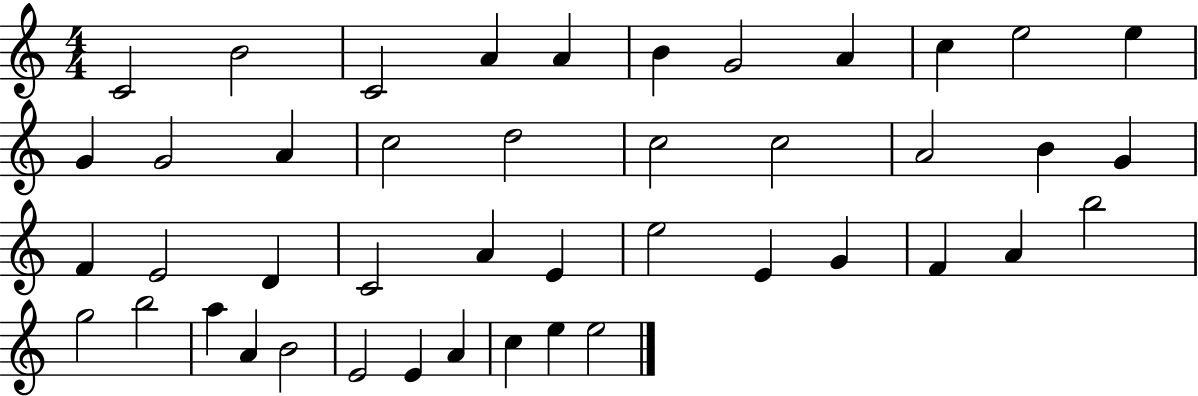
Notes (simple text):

C4/h B4/h C4/h A4/q A4/q B4/q G4/h A4/q C5/q E5/h E5/q G4/q G4/h A4/q C5/h D5/h C5/h C5/h A4/h B4/q G4/q F4/q E4/h D4/q C4/h A4/q E4/q E5/h E4/q G4/q F4/q A4/q B5/h G5/h B5/h A5/q A4/q B4/h E4/h E4/q A4/q C5/q E5/q E5/h